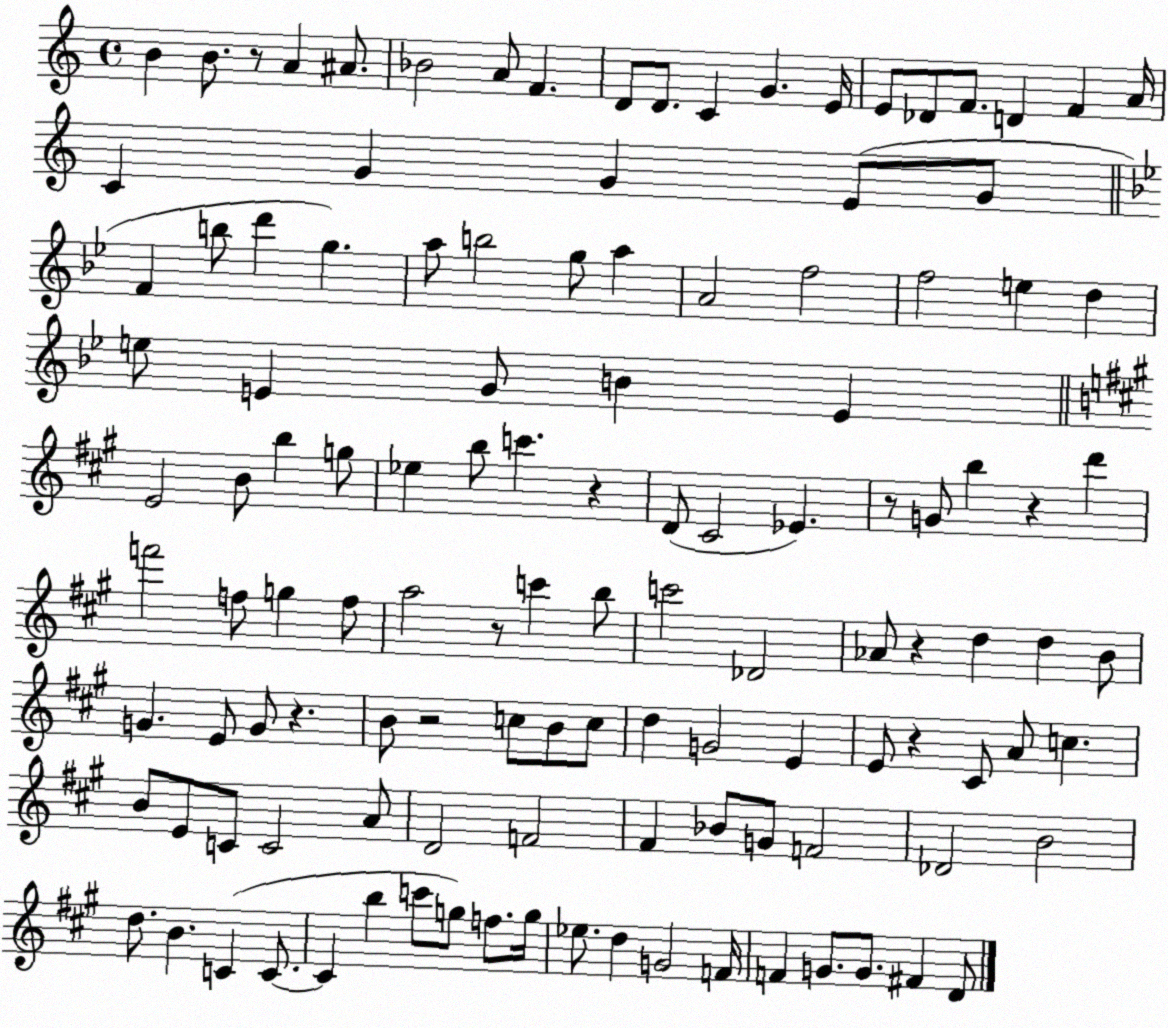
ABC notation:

X:1
T:
M:C
L:1/8
K:C
B2 B3/2 z A2 ^A3/2 | _B4 A F3 | D D3/2 C2 G3 E/2 | E _D F3/2 =D2 F2 A/2 |
C2 G2 G2 (E G ||
K:Gm
F2 =b d'2 g3) | a =b4 g a2 | A4 f4 | f4 =e2 d2 |
=e =E2 G =B2 =E2 ||
K:A
E4 B b2 =g | _e2 b =c'3 z2 | (D C4 _E3) | z =G b2 z2 d'2 |
=f'4 =f =g2 =f | a4 z =c'2 b | =c'4 _D4 | _A z2 d2 d2 B |
=G3 E =G z3 | B z4 =c B =c | d2 =G4 E2 | E z2 C A =c3 |
B E =C =C4 A | D4 =F4 | F2 _B =G =F4 | _D4 B4 |
d3/2 B3 (=C2 =C3/2- | =C2 b2 =c' =g) =f3/2 =g/2 | _e3/2 d2 =G4 =F/2 | =F2 =G3/2 =G3/2 ^F2 D |]